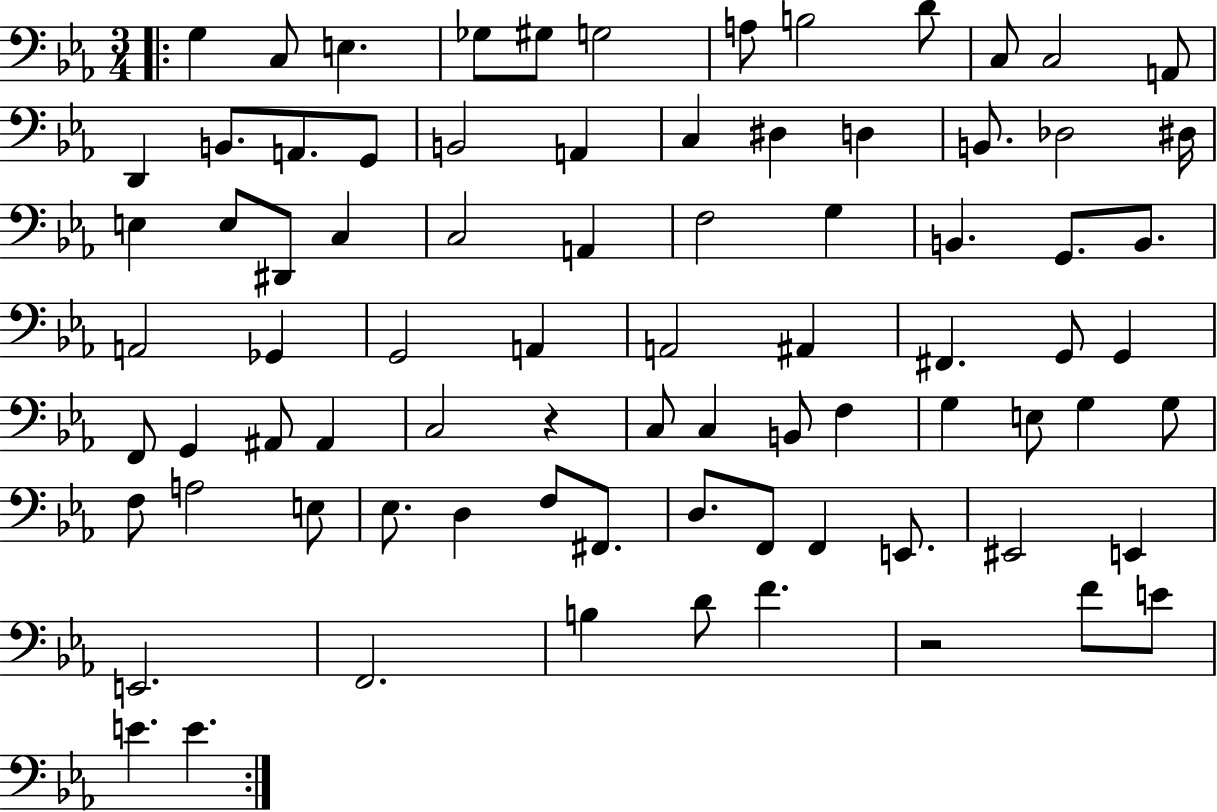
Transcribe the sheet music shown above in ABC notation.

X:1
T:
M:3/4
L:1/8
K:Eb clef=bass
|: G,2 C, =E,3 | _G, ^G, =G,4 | =A, =B,4 D | C, C,4 =A,, |
D,,2 =B,,3/2 =A,,3/2 G,, | =B,,4 =A,,2 | C,2 ^D,2 =D,2 | =B,,3/2 _D,4 ^D,/2 |
=E,2 =E, ^D,, C,2 | C,4 =A,,2 | F,4 G,2 | =B,,3 G,,3/2 =B,,3/2 |
=A,,4 _G,,2 | G,,4 =A,,2 | =A,,4 ^A,,2 | ^F,,3 G,, G,,2 |
F,, G,,2 ^A,, ^A,,2 | C,4 z2 | C, C,2 =B,, F,2 | G,2 =E, G,2 G, |
F, =A,4 =E, | E,3/2 D,2 F, ^F,,3/2 | D,3/2 F,, F,,2 =E,,3/2 | ^E,,4 =E,,2 |
=E,,6 | F,,6 | =B,2 D F3 | z4 F =E |
=E3 =E3 :|